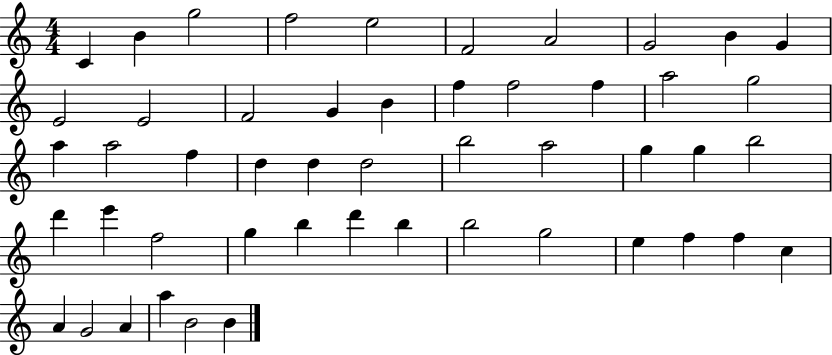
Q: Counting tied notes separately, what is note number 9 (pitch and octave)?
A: B4